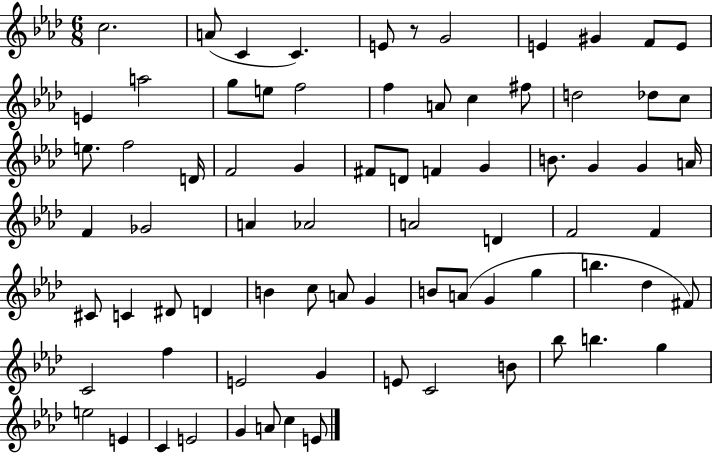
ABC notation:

X:1
T:
M:6/8
L:1/8
K:Ab
c6 | (=A C2 C3) | =E z G4 | =E2 ^G2 F =E |
=E2 =a4 | g =e f4 | f2 =A c2 ^f | =d4 _d c |
=e3/2 f4 =D/2 | F4 G2 | ^F =D =F2 G2 | =B3/2 G2 G2 =A/2 |
F2 _G4 | =A2 _A4 | =A4 =D2 | F4 F2 |
^C =C2 ^D =D2 | =B2 c =A G2 | =B (=A G2 g2 | =b3 d2 ^F) |
C4 f2 | =E4 G2 | =E C4 =B | b =b3 g2 |
=e4 =E2 | C2 =E4 | G2 =A c2 =E |]